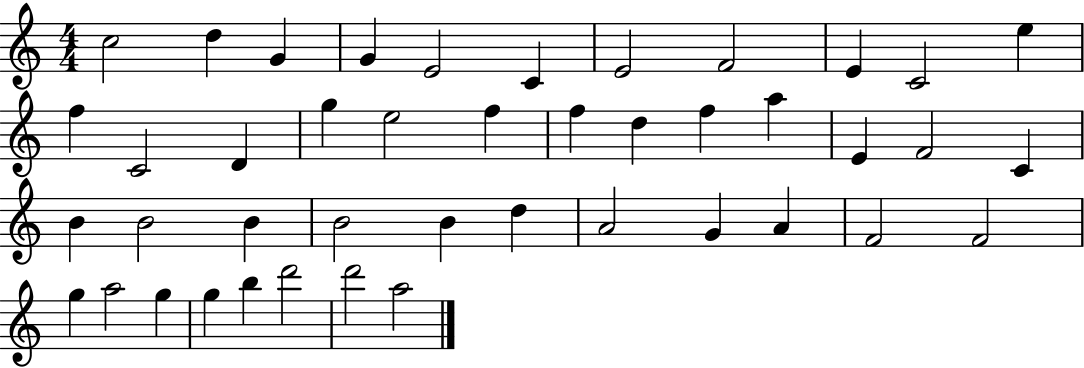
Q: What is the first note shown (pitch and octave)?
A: C5